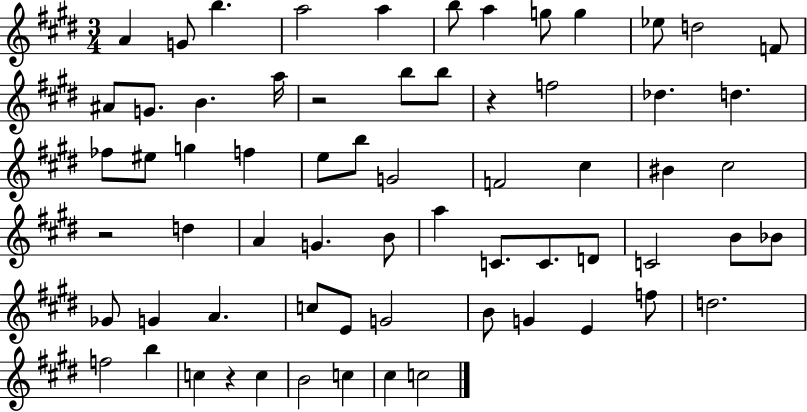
A4/q G4/e B5/q. A5/h A5/q B5/e A5/q G5/e G5/q Eb5/e D5/h F4/e A#4/e G4/e. B4/q. A5/s R/h B5/e B5/e R/q F5/h Db5/q. D5/q. Fb5/e E#5/e G5/q F5/q E5/e B5/e G4/h F4/h C#5/q B#4/q C#5/h R/h D5/q A4/q G4/q. B4/e A5/q C4/e. C4/e. D4/e C4/h B4/e Bb4/e Gb4/e G4/q A4/q. C5/e E4/e G4/h B4/e G4/q E4/q F5/e D5/h. F5/h B5/q C5/q R/q C5/q B4/h C5/q C#5/q C5/h